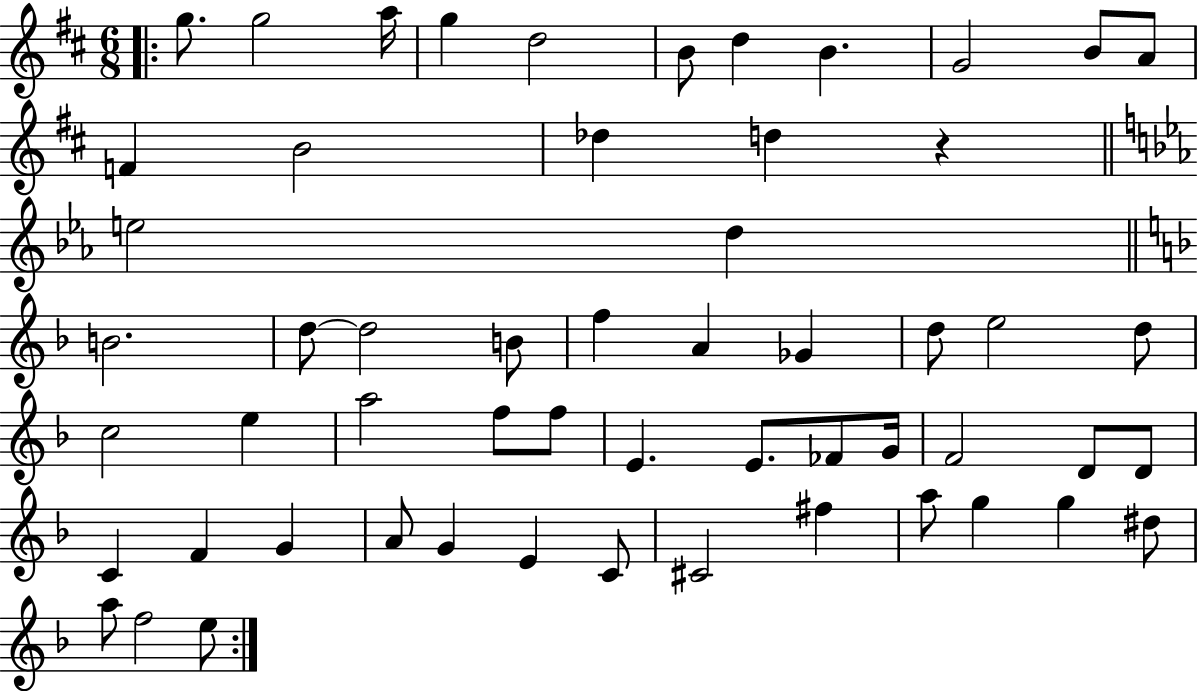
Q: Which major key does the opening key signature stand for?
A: D major